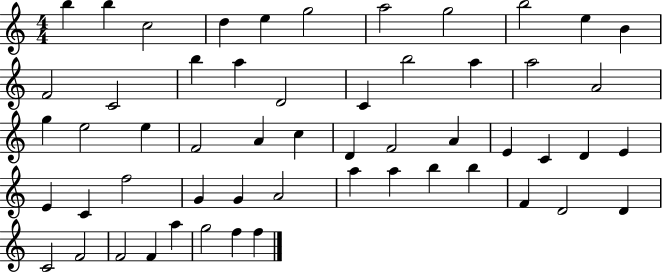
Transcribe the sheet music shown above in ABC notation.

X:1
T:
M:4/4
L:1/8
K:C
b2 b2 c4 | d2 e2 g4 | a4 g4 | b4 e2 B2 |
F4 C4 | b2 a2 D4 | C2 b4 a2 | a4 A4 |
g2 e4 e2 | F4 A2 c2 | D2 F4 A2 | E2 C2 D2 E2 |
E2 C2 f4 | G2 G2 A4 | a2 a2 b2 b2 | F2 D4 D2 |
C4 F4 | F4 F2 a2 | g4 f2 f2 |]